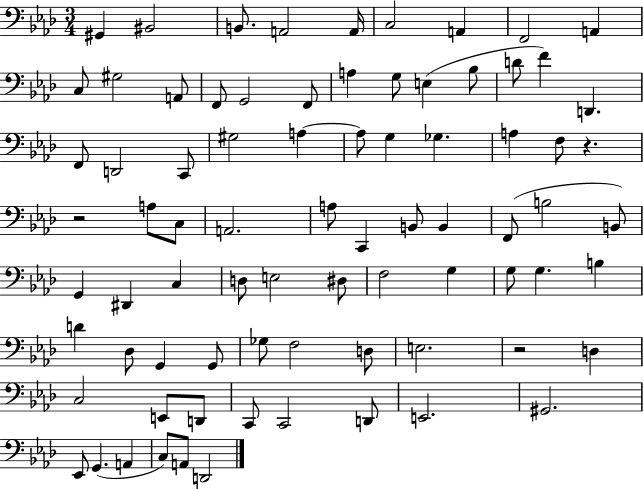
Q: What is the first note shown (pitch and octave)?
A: G#2